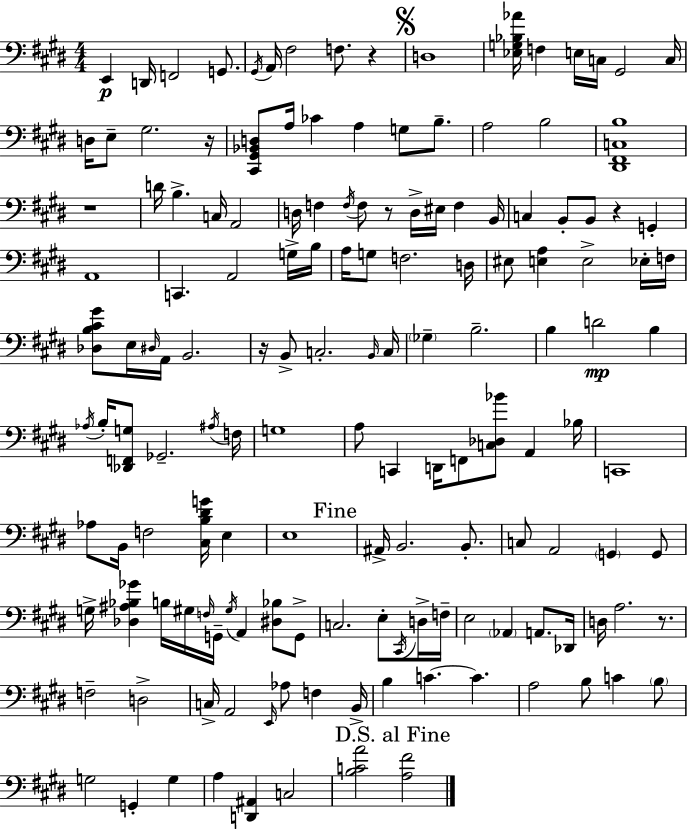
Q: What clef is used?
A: bass